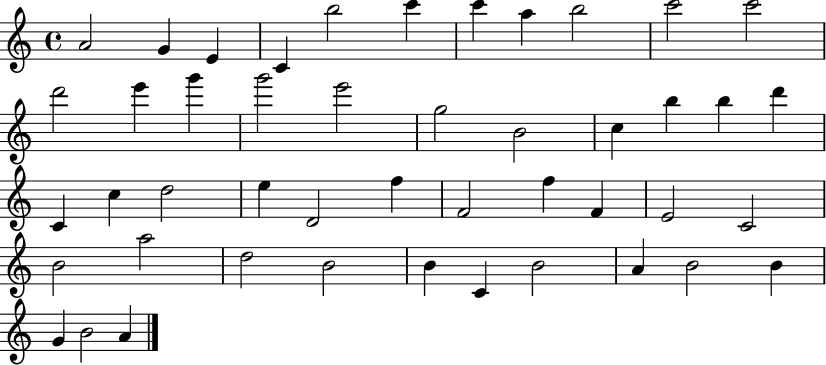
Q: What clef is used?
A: treble